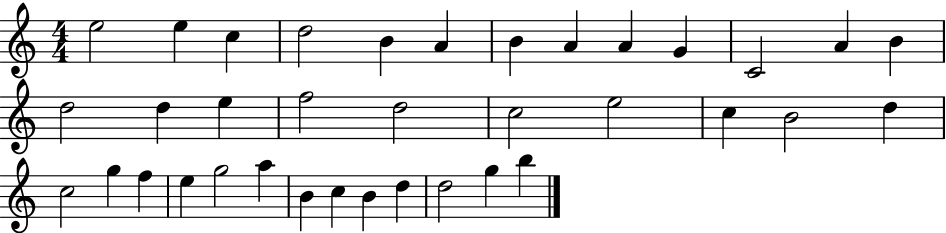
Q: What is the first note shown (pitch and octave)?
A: E5